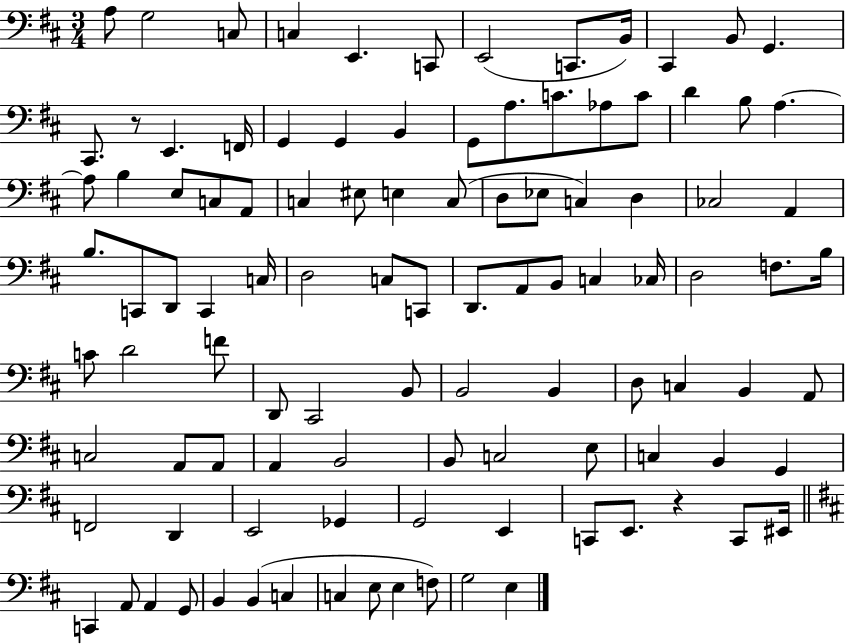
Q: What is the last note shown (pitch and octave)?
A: E3